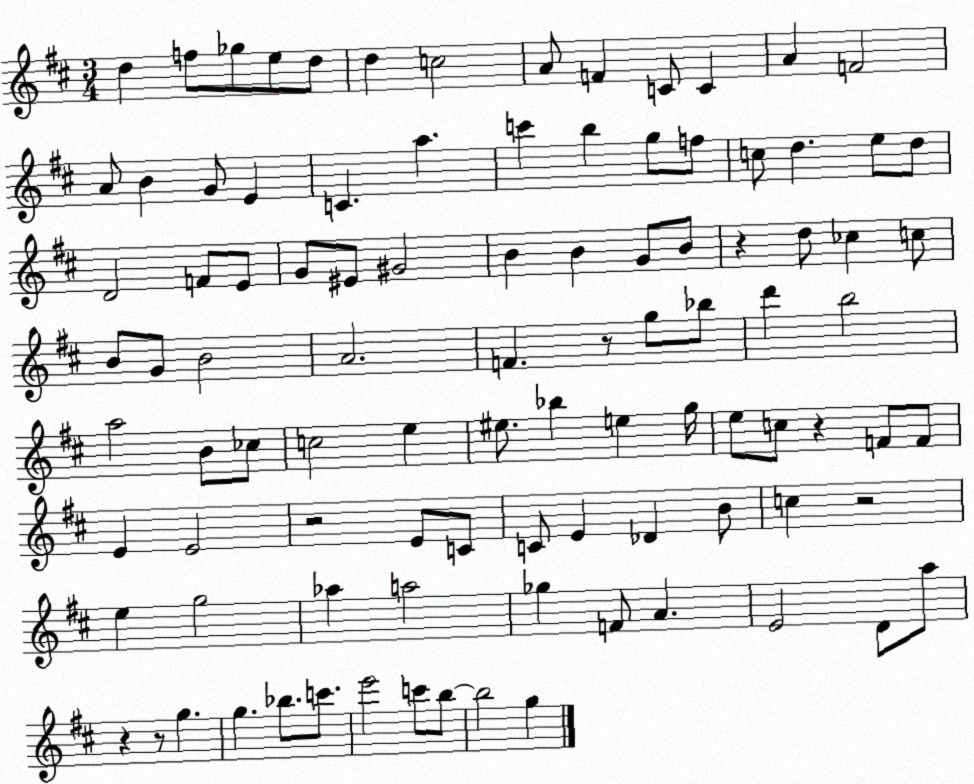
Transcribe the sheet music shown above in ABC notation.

X:1
T:
M:3/4
L:1/8
K:D
d2 =f _g e d | d2 =c4 | A =F2 =C =C2 | A2 =F4 |
A B2 G E2 | =C3 a3 | =c'2 b2 g =f | =c d3 e d |
D4 =F E | G ^E ^G4 | B2 B2 G B | z2 d _c2 =c |
B G B4 | A6 | =F3 z g _b | d'2 b4 |
a4 B _c | =c4 e2 | ^e3/2 _b2 =e2 g/2 | e =c z2 =F =F |
E2 E4 | z4 E =C | =C E2 _D2 B | =c2 z4 |
e2 g4 | _a2 =a4 | _g2 =F A3 | E4 D a |
z2 z g3 | g3 _b3/2 =c'3/2 | e'4 =c' b- | b4 g2 |]